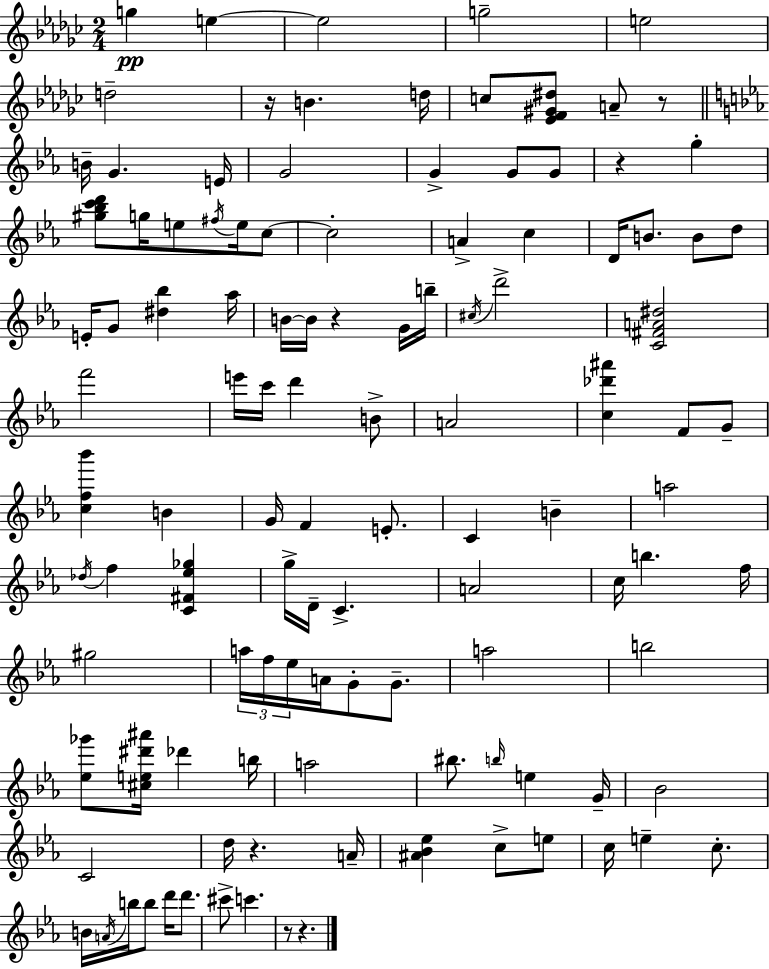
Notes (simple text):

G5/q E5/q E5/h G5/h E5/h D5/h R/s B4/q. D5/s C5/e [Eb4,F4,G#4,D#5]/e A4/e R/e B4/s G4/q. E4/s G4/h G4/q G4/e G4/e R/q G5/q [G#5,Bb5,C6,D6]/e G5/s E5/e {F#5/s} E5/s C5/e C5/h A4/q C5/q D4/s B4/e. B4/e D5/e E4/s G4/e [D#5,Bb5]/q Ab5/s B4/s B4/s R/q G4/s B5/s {C#5/s} D6/h [C4,F#4,A4,D#5]/h F6/h E6/s C6/s D6/q B4/e A4/h [C5,Db6,A#6]/q F4/e G4/e [C5,F5,Bb6]/q B4/q G4/s F4/q E4/e. C4/q B4/q A5/h {Db5/s} F5/q [C4,F#4,Eb5,Gb5]/q G5/s D4/s C4/q. A4/h C5/s B5/q. F5/s G#5/h 3(A5/s F5/s Eb5/s) A4/s G4/e G4/e. A5/h B5/h [Eb5,Gb6]/e [C#5,E5,D#6,A#6]/s Db6/q B5/s A5/h B#5/e. {B5/s} E5/q G4/s Bb4/h C4/h D5/s R/q. A4/s [A#4,Bb4,Eb5]/q C5/e E5/e C5/s E5/q C5/e. B4/s {A4/s} B5/s B5/e D6/s D6/e. C#6/e C6/q. R/e R/q.